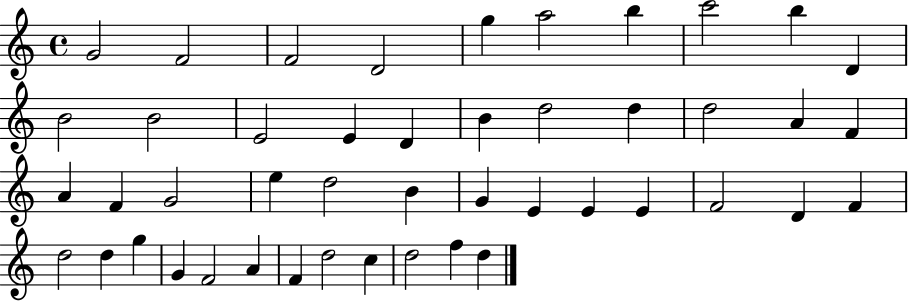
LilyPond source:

{
  \clef treble
  \time 4/4
  \defaultTimeSignature
  \key c \major
  g'2 f'2 | f'2 d'2 | g''4 a''2 b''4 | c'''2 b''4 d'4 | \break b'2 b'2 | e'2 e'4 d'4 | b'4 d''2 d''4 | d''2 a'4 f'4 | \break a'4 f'4 g'2 | e''4 d''2 b'4 | g'4 e'4 e'4 e'4 | f'2 d'4 f'4 | \break d''2 d''4 g''4 | g'4 f'2 a'4 | f'4 d''2 c''4 | d''2 f''4 d''4 | \break \bar "|."
}